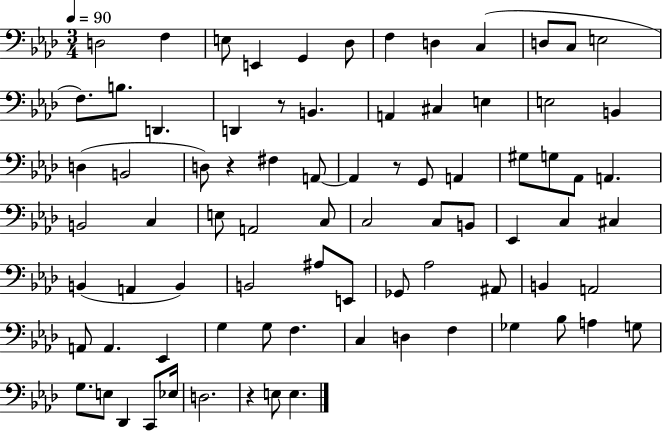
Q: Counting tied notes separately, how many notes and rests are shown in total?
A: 81